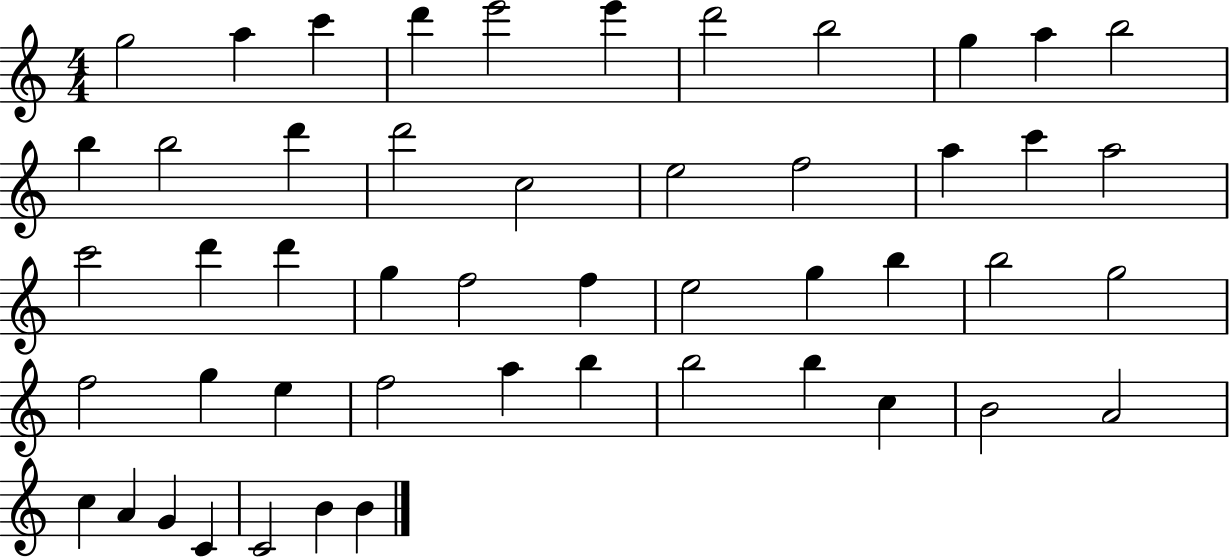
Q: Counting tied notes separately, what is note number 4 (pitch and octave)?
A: D6